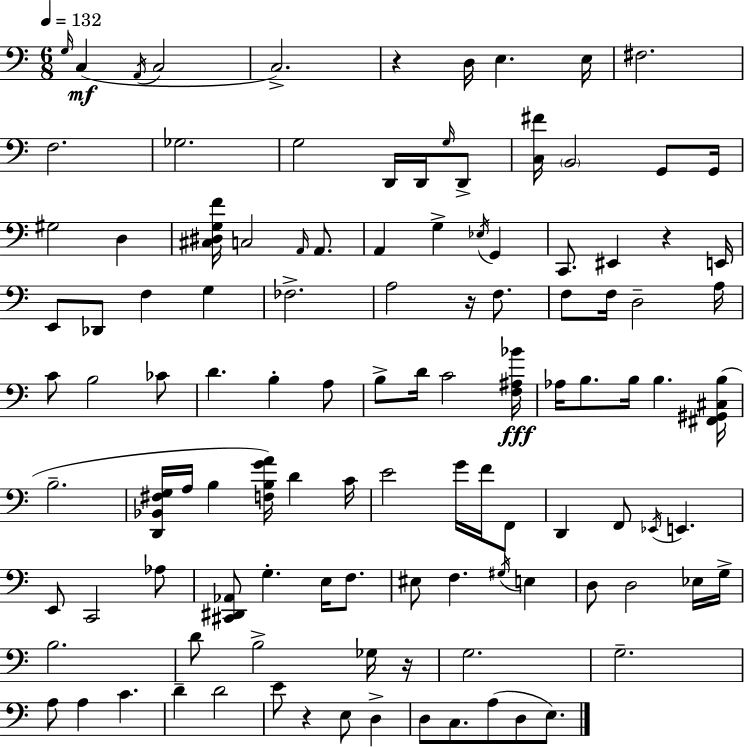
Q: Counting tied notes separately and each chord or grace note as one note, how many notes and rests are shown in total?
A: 113